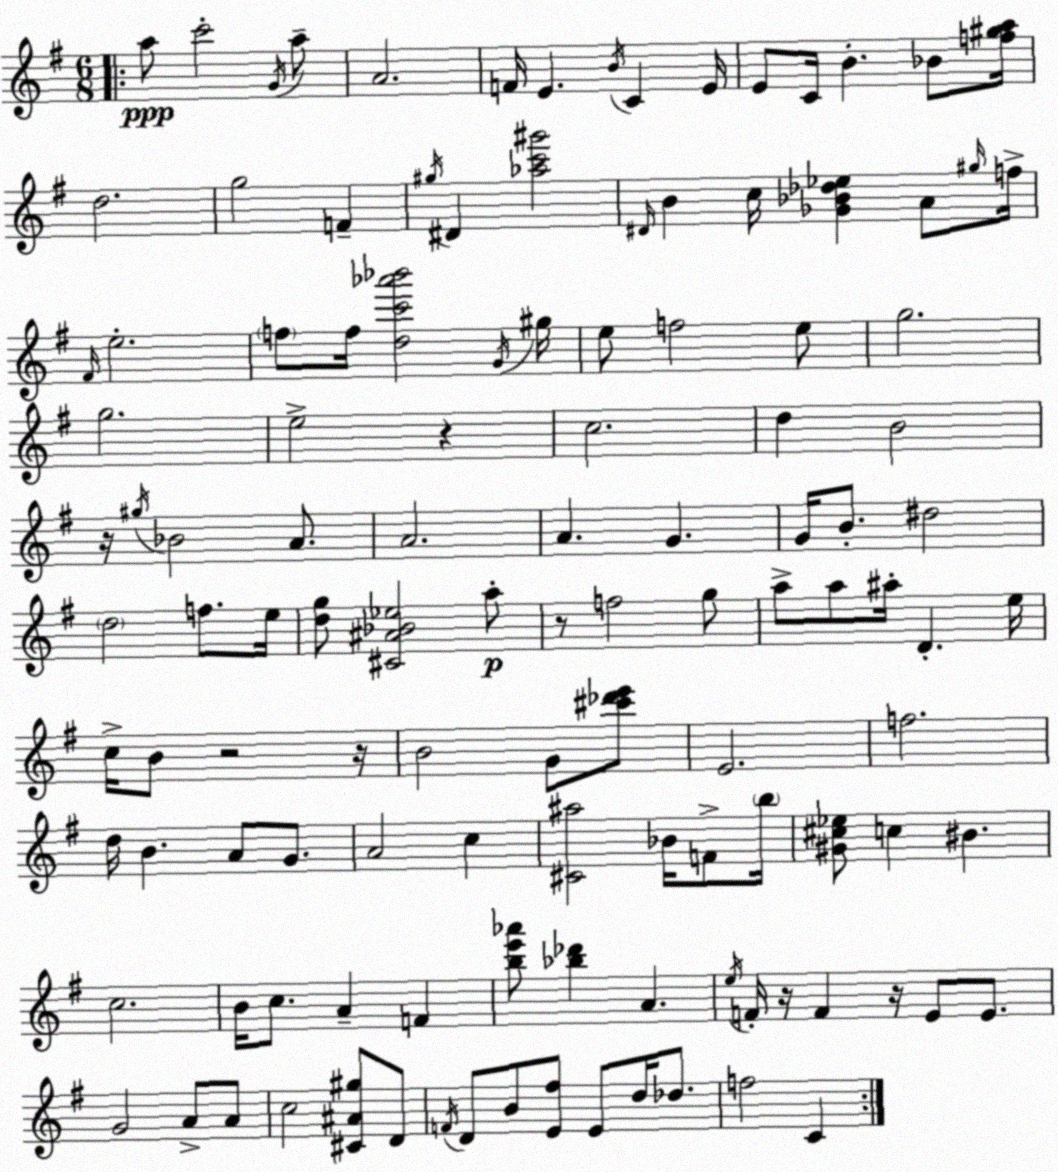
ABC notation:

X:1
T:
M:6/8
L:1/8
K:G
|: !ppp!a .c'4 {/G/2} !tenuto!a | A6 | =F/2 E3 {/B/2} C2 E/2 | E C/2 .B3 _B [=f^ga]/2 |
d6 | g4 !tenuto!=F2 | {/^g/2} ^D2 [_ac'^g']4 | {^D/2} B2 c/2 [_G_B_d_e]2 A {^g/2} !accent!=f/2 |
{F/2} .e6 | =f =f/2 [dc'_a'_b']4 {/G/2} ^g/2 | e =f4 e | g6 |
g6 | !accent!e4 z2 | c6 | d2 B4 |
z/2 {/^g/2} _B4 A3/2 | A6 | A3 G3 | G/2 .B3/2 ^d4 |
d4 =f3/2 e/2 | [dg] [^C^A_B_e]4 !p!.=a | z =f4 g | !accent!a a .^a/2 .D3 e/2 |
!accent!c/2 B z4 z/2 | B4 G [^c'_d'e'] | E6 | =f6 |
d/2 B3 A G3/2 | A4 c2 | [^C^a]4 _B/2 !accent!=F =b/2 | [^G^c_e] =c2 ^B3 |
c6 | B/2 c3/2 !tenuto!A2 =F2 | [be'_a'] [_b_d']2 =A3 | {/e/2} .=F/2 z/2 =F2 z/2 E E3/2 |
G4 !accent!A A | c4 [^C^A^g] D | {/=F/2} D B [E^f] E d/2 _d3/2 | =f4 C2 :|